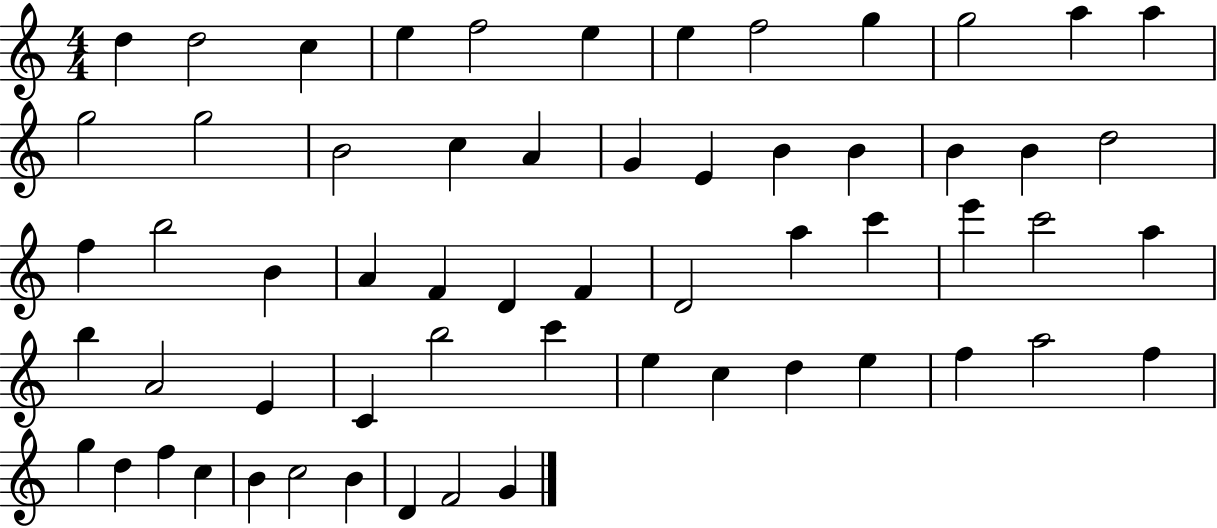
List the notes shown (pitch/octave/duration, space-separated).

D5/q D5/h C5/q E5/q F5/h E5/q E5/q F5/h G5/q G5/h A5/q A5/q G5/h G5/h B4/h C5/q A4/q G4/q E4/q B4/q B4/q B4/q B4/q D5/h F5/q B5/h B4/q A4/q F4/q D4/q F4/q D4/h A5/q C6/q E6/q C6/h A5/q B5/q A4/h E4/q C4/q B5/h C6/q E5/q C5/q D5/q E5/q F5/q A5/h F5/q G5/q D5/q F5/q C5/q B4/q C5/h B4/q D4/q F4/h G4/q